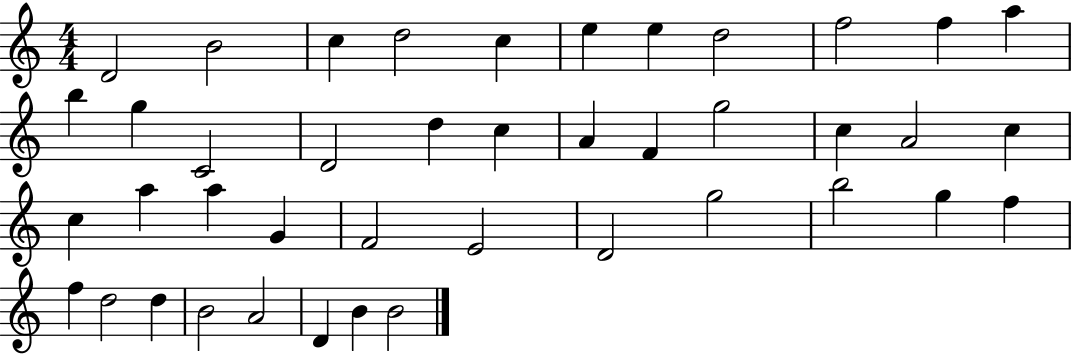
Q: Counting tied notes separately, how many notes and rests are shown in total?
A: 42